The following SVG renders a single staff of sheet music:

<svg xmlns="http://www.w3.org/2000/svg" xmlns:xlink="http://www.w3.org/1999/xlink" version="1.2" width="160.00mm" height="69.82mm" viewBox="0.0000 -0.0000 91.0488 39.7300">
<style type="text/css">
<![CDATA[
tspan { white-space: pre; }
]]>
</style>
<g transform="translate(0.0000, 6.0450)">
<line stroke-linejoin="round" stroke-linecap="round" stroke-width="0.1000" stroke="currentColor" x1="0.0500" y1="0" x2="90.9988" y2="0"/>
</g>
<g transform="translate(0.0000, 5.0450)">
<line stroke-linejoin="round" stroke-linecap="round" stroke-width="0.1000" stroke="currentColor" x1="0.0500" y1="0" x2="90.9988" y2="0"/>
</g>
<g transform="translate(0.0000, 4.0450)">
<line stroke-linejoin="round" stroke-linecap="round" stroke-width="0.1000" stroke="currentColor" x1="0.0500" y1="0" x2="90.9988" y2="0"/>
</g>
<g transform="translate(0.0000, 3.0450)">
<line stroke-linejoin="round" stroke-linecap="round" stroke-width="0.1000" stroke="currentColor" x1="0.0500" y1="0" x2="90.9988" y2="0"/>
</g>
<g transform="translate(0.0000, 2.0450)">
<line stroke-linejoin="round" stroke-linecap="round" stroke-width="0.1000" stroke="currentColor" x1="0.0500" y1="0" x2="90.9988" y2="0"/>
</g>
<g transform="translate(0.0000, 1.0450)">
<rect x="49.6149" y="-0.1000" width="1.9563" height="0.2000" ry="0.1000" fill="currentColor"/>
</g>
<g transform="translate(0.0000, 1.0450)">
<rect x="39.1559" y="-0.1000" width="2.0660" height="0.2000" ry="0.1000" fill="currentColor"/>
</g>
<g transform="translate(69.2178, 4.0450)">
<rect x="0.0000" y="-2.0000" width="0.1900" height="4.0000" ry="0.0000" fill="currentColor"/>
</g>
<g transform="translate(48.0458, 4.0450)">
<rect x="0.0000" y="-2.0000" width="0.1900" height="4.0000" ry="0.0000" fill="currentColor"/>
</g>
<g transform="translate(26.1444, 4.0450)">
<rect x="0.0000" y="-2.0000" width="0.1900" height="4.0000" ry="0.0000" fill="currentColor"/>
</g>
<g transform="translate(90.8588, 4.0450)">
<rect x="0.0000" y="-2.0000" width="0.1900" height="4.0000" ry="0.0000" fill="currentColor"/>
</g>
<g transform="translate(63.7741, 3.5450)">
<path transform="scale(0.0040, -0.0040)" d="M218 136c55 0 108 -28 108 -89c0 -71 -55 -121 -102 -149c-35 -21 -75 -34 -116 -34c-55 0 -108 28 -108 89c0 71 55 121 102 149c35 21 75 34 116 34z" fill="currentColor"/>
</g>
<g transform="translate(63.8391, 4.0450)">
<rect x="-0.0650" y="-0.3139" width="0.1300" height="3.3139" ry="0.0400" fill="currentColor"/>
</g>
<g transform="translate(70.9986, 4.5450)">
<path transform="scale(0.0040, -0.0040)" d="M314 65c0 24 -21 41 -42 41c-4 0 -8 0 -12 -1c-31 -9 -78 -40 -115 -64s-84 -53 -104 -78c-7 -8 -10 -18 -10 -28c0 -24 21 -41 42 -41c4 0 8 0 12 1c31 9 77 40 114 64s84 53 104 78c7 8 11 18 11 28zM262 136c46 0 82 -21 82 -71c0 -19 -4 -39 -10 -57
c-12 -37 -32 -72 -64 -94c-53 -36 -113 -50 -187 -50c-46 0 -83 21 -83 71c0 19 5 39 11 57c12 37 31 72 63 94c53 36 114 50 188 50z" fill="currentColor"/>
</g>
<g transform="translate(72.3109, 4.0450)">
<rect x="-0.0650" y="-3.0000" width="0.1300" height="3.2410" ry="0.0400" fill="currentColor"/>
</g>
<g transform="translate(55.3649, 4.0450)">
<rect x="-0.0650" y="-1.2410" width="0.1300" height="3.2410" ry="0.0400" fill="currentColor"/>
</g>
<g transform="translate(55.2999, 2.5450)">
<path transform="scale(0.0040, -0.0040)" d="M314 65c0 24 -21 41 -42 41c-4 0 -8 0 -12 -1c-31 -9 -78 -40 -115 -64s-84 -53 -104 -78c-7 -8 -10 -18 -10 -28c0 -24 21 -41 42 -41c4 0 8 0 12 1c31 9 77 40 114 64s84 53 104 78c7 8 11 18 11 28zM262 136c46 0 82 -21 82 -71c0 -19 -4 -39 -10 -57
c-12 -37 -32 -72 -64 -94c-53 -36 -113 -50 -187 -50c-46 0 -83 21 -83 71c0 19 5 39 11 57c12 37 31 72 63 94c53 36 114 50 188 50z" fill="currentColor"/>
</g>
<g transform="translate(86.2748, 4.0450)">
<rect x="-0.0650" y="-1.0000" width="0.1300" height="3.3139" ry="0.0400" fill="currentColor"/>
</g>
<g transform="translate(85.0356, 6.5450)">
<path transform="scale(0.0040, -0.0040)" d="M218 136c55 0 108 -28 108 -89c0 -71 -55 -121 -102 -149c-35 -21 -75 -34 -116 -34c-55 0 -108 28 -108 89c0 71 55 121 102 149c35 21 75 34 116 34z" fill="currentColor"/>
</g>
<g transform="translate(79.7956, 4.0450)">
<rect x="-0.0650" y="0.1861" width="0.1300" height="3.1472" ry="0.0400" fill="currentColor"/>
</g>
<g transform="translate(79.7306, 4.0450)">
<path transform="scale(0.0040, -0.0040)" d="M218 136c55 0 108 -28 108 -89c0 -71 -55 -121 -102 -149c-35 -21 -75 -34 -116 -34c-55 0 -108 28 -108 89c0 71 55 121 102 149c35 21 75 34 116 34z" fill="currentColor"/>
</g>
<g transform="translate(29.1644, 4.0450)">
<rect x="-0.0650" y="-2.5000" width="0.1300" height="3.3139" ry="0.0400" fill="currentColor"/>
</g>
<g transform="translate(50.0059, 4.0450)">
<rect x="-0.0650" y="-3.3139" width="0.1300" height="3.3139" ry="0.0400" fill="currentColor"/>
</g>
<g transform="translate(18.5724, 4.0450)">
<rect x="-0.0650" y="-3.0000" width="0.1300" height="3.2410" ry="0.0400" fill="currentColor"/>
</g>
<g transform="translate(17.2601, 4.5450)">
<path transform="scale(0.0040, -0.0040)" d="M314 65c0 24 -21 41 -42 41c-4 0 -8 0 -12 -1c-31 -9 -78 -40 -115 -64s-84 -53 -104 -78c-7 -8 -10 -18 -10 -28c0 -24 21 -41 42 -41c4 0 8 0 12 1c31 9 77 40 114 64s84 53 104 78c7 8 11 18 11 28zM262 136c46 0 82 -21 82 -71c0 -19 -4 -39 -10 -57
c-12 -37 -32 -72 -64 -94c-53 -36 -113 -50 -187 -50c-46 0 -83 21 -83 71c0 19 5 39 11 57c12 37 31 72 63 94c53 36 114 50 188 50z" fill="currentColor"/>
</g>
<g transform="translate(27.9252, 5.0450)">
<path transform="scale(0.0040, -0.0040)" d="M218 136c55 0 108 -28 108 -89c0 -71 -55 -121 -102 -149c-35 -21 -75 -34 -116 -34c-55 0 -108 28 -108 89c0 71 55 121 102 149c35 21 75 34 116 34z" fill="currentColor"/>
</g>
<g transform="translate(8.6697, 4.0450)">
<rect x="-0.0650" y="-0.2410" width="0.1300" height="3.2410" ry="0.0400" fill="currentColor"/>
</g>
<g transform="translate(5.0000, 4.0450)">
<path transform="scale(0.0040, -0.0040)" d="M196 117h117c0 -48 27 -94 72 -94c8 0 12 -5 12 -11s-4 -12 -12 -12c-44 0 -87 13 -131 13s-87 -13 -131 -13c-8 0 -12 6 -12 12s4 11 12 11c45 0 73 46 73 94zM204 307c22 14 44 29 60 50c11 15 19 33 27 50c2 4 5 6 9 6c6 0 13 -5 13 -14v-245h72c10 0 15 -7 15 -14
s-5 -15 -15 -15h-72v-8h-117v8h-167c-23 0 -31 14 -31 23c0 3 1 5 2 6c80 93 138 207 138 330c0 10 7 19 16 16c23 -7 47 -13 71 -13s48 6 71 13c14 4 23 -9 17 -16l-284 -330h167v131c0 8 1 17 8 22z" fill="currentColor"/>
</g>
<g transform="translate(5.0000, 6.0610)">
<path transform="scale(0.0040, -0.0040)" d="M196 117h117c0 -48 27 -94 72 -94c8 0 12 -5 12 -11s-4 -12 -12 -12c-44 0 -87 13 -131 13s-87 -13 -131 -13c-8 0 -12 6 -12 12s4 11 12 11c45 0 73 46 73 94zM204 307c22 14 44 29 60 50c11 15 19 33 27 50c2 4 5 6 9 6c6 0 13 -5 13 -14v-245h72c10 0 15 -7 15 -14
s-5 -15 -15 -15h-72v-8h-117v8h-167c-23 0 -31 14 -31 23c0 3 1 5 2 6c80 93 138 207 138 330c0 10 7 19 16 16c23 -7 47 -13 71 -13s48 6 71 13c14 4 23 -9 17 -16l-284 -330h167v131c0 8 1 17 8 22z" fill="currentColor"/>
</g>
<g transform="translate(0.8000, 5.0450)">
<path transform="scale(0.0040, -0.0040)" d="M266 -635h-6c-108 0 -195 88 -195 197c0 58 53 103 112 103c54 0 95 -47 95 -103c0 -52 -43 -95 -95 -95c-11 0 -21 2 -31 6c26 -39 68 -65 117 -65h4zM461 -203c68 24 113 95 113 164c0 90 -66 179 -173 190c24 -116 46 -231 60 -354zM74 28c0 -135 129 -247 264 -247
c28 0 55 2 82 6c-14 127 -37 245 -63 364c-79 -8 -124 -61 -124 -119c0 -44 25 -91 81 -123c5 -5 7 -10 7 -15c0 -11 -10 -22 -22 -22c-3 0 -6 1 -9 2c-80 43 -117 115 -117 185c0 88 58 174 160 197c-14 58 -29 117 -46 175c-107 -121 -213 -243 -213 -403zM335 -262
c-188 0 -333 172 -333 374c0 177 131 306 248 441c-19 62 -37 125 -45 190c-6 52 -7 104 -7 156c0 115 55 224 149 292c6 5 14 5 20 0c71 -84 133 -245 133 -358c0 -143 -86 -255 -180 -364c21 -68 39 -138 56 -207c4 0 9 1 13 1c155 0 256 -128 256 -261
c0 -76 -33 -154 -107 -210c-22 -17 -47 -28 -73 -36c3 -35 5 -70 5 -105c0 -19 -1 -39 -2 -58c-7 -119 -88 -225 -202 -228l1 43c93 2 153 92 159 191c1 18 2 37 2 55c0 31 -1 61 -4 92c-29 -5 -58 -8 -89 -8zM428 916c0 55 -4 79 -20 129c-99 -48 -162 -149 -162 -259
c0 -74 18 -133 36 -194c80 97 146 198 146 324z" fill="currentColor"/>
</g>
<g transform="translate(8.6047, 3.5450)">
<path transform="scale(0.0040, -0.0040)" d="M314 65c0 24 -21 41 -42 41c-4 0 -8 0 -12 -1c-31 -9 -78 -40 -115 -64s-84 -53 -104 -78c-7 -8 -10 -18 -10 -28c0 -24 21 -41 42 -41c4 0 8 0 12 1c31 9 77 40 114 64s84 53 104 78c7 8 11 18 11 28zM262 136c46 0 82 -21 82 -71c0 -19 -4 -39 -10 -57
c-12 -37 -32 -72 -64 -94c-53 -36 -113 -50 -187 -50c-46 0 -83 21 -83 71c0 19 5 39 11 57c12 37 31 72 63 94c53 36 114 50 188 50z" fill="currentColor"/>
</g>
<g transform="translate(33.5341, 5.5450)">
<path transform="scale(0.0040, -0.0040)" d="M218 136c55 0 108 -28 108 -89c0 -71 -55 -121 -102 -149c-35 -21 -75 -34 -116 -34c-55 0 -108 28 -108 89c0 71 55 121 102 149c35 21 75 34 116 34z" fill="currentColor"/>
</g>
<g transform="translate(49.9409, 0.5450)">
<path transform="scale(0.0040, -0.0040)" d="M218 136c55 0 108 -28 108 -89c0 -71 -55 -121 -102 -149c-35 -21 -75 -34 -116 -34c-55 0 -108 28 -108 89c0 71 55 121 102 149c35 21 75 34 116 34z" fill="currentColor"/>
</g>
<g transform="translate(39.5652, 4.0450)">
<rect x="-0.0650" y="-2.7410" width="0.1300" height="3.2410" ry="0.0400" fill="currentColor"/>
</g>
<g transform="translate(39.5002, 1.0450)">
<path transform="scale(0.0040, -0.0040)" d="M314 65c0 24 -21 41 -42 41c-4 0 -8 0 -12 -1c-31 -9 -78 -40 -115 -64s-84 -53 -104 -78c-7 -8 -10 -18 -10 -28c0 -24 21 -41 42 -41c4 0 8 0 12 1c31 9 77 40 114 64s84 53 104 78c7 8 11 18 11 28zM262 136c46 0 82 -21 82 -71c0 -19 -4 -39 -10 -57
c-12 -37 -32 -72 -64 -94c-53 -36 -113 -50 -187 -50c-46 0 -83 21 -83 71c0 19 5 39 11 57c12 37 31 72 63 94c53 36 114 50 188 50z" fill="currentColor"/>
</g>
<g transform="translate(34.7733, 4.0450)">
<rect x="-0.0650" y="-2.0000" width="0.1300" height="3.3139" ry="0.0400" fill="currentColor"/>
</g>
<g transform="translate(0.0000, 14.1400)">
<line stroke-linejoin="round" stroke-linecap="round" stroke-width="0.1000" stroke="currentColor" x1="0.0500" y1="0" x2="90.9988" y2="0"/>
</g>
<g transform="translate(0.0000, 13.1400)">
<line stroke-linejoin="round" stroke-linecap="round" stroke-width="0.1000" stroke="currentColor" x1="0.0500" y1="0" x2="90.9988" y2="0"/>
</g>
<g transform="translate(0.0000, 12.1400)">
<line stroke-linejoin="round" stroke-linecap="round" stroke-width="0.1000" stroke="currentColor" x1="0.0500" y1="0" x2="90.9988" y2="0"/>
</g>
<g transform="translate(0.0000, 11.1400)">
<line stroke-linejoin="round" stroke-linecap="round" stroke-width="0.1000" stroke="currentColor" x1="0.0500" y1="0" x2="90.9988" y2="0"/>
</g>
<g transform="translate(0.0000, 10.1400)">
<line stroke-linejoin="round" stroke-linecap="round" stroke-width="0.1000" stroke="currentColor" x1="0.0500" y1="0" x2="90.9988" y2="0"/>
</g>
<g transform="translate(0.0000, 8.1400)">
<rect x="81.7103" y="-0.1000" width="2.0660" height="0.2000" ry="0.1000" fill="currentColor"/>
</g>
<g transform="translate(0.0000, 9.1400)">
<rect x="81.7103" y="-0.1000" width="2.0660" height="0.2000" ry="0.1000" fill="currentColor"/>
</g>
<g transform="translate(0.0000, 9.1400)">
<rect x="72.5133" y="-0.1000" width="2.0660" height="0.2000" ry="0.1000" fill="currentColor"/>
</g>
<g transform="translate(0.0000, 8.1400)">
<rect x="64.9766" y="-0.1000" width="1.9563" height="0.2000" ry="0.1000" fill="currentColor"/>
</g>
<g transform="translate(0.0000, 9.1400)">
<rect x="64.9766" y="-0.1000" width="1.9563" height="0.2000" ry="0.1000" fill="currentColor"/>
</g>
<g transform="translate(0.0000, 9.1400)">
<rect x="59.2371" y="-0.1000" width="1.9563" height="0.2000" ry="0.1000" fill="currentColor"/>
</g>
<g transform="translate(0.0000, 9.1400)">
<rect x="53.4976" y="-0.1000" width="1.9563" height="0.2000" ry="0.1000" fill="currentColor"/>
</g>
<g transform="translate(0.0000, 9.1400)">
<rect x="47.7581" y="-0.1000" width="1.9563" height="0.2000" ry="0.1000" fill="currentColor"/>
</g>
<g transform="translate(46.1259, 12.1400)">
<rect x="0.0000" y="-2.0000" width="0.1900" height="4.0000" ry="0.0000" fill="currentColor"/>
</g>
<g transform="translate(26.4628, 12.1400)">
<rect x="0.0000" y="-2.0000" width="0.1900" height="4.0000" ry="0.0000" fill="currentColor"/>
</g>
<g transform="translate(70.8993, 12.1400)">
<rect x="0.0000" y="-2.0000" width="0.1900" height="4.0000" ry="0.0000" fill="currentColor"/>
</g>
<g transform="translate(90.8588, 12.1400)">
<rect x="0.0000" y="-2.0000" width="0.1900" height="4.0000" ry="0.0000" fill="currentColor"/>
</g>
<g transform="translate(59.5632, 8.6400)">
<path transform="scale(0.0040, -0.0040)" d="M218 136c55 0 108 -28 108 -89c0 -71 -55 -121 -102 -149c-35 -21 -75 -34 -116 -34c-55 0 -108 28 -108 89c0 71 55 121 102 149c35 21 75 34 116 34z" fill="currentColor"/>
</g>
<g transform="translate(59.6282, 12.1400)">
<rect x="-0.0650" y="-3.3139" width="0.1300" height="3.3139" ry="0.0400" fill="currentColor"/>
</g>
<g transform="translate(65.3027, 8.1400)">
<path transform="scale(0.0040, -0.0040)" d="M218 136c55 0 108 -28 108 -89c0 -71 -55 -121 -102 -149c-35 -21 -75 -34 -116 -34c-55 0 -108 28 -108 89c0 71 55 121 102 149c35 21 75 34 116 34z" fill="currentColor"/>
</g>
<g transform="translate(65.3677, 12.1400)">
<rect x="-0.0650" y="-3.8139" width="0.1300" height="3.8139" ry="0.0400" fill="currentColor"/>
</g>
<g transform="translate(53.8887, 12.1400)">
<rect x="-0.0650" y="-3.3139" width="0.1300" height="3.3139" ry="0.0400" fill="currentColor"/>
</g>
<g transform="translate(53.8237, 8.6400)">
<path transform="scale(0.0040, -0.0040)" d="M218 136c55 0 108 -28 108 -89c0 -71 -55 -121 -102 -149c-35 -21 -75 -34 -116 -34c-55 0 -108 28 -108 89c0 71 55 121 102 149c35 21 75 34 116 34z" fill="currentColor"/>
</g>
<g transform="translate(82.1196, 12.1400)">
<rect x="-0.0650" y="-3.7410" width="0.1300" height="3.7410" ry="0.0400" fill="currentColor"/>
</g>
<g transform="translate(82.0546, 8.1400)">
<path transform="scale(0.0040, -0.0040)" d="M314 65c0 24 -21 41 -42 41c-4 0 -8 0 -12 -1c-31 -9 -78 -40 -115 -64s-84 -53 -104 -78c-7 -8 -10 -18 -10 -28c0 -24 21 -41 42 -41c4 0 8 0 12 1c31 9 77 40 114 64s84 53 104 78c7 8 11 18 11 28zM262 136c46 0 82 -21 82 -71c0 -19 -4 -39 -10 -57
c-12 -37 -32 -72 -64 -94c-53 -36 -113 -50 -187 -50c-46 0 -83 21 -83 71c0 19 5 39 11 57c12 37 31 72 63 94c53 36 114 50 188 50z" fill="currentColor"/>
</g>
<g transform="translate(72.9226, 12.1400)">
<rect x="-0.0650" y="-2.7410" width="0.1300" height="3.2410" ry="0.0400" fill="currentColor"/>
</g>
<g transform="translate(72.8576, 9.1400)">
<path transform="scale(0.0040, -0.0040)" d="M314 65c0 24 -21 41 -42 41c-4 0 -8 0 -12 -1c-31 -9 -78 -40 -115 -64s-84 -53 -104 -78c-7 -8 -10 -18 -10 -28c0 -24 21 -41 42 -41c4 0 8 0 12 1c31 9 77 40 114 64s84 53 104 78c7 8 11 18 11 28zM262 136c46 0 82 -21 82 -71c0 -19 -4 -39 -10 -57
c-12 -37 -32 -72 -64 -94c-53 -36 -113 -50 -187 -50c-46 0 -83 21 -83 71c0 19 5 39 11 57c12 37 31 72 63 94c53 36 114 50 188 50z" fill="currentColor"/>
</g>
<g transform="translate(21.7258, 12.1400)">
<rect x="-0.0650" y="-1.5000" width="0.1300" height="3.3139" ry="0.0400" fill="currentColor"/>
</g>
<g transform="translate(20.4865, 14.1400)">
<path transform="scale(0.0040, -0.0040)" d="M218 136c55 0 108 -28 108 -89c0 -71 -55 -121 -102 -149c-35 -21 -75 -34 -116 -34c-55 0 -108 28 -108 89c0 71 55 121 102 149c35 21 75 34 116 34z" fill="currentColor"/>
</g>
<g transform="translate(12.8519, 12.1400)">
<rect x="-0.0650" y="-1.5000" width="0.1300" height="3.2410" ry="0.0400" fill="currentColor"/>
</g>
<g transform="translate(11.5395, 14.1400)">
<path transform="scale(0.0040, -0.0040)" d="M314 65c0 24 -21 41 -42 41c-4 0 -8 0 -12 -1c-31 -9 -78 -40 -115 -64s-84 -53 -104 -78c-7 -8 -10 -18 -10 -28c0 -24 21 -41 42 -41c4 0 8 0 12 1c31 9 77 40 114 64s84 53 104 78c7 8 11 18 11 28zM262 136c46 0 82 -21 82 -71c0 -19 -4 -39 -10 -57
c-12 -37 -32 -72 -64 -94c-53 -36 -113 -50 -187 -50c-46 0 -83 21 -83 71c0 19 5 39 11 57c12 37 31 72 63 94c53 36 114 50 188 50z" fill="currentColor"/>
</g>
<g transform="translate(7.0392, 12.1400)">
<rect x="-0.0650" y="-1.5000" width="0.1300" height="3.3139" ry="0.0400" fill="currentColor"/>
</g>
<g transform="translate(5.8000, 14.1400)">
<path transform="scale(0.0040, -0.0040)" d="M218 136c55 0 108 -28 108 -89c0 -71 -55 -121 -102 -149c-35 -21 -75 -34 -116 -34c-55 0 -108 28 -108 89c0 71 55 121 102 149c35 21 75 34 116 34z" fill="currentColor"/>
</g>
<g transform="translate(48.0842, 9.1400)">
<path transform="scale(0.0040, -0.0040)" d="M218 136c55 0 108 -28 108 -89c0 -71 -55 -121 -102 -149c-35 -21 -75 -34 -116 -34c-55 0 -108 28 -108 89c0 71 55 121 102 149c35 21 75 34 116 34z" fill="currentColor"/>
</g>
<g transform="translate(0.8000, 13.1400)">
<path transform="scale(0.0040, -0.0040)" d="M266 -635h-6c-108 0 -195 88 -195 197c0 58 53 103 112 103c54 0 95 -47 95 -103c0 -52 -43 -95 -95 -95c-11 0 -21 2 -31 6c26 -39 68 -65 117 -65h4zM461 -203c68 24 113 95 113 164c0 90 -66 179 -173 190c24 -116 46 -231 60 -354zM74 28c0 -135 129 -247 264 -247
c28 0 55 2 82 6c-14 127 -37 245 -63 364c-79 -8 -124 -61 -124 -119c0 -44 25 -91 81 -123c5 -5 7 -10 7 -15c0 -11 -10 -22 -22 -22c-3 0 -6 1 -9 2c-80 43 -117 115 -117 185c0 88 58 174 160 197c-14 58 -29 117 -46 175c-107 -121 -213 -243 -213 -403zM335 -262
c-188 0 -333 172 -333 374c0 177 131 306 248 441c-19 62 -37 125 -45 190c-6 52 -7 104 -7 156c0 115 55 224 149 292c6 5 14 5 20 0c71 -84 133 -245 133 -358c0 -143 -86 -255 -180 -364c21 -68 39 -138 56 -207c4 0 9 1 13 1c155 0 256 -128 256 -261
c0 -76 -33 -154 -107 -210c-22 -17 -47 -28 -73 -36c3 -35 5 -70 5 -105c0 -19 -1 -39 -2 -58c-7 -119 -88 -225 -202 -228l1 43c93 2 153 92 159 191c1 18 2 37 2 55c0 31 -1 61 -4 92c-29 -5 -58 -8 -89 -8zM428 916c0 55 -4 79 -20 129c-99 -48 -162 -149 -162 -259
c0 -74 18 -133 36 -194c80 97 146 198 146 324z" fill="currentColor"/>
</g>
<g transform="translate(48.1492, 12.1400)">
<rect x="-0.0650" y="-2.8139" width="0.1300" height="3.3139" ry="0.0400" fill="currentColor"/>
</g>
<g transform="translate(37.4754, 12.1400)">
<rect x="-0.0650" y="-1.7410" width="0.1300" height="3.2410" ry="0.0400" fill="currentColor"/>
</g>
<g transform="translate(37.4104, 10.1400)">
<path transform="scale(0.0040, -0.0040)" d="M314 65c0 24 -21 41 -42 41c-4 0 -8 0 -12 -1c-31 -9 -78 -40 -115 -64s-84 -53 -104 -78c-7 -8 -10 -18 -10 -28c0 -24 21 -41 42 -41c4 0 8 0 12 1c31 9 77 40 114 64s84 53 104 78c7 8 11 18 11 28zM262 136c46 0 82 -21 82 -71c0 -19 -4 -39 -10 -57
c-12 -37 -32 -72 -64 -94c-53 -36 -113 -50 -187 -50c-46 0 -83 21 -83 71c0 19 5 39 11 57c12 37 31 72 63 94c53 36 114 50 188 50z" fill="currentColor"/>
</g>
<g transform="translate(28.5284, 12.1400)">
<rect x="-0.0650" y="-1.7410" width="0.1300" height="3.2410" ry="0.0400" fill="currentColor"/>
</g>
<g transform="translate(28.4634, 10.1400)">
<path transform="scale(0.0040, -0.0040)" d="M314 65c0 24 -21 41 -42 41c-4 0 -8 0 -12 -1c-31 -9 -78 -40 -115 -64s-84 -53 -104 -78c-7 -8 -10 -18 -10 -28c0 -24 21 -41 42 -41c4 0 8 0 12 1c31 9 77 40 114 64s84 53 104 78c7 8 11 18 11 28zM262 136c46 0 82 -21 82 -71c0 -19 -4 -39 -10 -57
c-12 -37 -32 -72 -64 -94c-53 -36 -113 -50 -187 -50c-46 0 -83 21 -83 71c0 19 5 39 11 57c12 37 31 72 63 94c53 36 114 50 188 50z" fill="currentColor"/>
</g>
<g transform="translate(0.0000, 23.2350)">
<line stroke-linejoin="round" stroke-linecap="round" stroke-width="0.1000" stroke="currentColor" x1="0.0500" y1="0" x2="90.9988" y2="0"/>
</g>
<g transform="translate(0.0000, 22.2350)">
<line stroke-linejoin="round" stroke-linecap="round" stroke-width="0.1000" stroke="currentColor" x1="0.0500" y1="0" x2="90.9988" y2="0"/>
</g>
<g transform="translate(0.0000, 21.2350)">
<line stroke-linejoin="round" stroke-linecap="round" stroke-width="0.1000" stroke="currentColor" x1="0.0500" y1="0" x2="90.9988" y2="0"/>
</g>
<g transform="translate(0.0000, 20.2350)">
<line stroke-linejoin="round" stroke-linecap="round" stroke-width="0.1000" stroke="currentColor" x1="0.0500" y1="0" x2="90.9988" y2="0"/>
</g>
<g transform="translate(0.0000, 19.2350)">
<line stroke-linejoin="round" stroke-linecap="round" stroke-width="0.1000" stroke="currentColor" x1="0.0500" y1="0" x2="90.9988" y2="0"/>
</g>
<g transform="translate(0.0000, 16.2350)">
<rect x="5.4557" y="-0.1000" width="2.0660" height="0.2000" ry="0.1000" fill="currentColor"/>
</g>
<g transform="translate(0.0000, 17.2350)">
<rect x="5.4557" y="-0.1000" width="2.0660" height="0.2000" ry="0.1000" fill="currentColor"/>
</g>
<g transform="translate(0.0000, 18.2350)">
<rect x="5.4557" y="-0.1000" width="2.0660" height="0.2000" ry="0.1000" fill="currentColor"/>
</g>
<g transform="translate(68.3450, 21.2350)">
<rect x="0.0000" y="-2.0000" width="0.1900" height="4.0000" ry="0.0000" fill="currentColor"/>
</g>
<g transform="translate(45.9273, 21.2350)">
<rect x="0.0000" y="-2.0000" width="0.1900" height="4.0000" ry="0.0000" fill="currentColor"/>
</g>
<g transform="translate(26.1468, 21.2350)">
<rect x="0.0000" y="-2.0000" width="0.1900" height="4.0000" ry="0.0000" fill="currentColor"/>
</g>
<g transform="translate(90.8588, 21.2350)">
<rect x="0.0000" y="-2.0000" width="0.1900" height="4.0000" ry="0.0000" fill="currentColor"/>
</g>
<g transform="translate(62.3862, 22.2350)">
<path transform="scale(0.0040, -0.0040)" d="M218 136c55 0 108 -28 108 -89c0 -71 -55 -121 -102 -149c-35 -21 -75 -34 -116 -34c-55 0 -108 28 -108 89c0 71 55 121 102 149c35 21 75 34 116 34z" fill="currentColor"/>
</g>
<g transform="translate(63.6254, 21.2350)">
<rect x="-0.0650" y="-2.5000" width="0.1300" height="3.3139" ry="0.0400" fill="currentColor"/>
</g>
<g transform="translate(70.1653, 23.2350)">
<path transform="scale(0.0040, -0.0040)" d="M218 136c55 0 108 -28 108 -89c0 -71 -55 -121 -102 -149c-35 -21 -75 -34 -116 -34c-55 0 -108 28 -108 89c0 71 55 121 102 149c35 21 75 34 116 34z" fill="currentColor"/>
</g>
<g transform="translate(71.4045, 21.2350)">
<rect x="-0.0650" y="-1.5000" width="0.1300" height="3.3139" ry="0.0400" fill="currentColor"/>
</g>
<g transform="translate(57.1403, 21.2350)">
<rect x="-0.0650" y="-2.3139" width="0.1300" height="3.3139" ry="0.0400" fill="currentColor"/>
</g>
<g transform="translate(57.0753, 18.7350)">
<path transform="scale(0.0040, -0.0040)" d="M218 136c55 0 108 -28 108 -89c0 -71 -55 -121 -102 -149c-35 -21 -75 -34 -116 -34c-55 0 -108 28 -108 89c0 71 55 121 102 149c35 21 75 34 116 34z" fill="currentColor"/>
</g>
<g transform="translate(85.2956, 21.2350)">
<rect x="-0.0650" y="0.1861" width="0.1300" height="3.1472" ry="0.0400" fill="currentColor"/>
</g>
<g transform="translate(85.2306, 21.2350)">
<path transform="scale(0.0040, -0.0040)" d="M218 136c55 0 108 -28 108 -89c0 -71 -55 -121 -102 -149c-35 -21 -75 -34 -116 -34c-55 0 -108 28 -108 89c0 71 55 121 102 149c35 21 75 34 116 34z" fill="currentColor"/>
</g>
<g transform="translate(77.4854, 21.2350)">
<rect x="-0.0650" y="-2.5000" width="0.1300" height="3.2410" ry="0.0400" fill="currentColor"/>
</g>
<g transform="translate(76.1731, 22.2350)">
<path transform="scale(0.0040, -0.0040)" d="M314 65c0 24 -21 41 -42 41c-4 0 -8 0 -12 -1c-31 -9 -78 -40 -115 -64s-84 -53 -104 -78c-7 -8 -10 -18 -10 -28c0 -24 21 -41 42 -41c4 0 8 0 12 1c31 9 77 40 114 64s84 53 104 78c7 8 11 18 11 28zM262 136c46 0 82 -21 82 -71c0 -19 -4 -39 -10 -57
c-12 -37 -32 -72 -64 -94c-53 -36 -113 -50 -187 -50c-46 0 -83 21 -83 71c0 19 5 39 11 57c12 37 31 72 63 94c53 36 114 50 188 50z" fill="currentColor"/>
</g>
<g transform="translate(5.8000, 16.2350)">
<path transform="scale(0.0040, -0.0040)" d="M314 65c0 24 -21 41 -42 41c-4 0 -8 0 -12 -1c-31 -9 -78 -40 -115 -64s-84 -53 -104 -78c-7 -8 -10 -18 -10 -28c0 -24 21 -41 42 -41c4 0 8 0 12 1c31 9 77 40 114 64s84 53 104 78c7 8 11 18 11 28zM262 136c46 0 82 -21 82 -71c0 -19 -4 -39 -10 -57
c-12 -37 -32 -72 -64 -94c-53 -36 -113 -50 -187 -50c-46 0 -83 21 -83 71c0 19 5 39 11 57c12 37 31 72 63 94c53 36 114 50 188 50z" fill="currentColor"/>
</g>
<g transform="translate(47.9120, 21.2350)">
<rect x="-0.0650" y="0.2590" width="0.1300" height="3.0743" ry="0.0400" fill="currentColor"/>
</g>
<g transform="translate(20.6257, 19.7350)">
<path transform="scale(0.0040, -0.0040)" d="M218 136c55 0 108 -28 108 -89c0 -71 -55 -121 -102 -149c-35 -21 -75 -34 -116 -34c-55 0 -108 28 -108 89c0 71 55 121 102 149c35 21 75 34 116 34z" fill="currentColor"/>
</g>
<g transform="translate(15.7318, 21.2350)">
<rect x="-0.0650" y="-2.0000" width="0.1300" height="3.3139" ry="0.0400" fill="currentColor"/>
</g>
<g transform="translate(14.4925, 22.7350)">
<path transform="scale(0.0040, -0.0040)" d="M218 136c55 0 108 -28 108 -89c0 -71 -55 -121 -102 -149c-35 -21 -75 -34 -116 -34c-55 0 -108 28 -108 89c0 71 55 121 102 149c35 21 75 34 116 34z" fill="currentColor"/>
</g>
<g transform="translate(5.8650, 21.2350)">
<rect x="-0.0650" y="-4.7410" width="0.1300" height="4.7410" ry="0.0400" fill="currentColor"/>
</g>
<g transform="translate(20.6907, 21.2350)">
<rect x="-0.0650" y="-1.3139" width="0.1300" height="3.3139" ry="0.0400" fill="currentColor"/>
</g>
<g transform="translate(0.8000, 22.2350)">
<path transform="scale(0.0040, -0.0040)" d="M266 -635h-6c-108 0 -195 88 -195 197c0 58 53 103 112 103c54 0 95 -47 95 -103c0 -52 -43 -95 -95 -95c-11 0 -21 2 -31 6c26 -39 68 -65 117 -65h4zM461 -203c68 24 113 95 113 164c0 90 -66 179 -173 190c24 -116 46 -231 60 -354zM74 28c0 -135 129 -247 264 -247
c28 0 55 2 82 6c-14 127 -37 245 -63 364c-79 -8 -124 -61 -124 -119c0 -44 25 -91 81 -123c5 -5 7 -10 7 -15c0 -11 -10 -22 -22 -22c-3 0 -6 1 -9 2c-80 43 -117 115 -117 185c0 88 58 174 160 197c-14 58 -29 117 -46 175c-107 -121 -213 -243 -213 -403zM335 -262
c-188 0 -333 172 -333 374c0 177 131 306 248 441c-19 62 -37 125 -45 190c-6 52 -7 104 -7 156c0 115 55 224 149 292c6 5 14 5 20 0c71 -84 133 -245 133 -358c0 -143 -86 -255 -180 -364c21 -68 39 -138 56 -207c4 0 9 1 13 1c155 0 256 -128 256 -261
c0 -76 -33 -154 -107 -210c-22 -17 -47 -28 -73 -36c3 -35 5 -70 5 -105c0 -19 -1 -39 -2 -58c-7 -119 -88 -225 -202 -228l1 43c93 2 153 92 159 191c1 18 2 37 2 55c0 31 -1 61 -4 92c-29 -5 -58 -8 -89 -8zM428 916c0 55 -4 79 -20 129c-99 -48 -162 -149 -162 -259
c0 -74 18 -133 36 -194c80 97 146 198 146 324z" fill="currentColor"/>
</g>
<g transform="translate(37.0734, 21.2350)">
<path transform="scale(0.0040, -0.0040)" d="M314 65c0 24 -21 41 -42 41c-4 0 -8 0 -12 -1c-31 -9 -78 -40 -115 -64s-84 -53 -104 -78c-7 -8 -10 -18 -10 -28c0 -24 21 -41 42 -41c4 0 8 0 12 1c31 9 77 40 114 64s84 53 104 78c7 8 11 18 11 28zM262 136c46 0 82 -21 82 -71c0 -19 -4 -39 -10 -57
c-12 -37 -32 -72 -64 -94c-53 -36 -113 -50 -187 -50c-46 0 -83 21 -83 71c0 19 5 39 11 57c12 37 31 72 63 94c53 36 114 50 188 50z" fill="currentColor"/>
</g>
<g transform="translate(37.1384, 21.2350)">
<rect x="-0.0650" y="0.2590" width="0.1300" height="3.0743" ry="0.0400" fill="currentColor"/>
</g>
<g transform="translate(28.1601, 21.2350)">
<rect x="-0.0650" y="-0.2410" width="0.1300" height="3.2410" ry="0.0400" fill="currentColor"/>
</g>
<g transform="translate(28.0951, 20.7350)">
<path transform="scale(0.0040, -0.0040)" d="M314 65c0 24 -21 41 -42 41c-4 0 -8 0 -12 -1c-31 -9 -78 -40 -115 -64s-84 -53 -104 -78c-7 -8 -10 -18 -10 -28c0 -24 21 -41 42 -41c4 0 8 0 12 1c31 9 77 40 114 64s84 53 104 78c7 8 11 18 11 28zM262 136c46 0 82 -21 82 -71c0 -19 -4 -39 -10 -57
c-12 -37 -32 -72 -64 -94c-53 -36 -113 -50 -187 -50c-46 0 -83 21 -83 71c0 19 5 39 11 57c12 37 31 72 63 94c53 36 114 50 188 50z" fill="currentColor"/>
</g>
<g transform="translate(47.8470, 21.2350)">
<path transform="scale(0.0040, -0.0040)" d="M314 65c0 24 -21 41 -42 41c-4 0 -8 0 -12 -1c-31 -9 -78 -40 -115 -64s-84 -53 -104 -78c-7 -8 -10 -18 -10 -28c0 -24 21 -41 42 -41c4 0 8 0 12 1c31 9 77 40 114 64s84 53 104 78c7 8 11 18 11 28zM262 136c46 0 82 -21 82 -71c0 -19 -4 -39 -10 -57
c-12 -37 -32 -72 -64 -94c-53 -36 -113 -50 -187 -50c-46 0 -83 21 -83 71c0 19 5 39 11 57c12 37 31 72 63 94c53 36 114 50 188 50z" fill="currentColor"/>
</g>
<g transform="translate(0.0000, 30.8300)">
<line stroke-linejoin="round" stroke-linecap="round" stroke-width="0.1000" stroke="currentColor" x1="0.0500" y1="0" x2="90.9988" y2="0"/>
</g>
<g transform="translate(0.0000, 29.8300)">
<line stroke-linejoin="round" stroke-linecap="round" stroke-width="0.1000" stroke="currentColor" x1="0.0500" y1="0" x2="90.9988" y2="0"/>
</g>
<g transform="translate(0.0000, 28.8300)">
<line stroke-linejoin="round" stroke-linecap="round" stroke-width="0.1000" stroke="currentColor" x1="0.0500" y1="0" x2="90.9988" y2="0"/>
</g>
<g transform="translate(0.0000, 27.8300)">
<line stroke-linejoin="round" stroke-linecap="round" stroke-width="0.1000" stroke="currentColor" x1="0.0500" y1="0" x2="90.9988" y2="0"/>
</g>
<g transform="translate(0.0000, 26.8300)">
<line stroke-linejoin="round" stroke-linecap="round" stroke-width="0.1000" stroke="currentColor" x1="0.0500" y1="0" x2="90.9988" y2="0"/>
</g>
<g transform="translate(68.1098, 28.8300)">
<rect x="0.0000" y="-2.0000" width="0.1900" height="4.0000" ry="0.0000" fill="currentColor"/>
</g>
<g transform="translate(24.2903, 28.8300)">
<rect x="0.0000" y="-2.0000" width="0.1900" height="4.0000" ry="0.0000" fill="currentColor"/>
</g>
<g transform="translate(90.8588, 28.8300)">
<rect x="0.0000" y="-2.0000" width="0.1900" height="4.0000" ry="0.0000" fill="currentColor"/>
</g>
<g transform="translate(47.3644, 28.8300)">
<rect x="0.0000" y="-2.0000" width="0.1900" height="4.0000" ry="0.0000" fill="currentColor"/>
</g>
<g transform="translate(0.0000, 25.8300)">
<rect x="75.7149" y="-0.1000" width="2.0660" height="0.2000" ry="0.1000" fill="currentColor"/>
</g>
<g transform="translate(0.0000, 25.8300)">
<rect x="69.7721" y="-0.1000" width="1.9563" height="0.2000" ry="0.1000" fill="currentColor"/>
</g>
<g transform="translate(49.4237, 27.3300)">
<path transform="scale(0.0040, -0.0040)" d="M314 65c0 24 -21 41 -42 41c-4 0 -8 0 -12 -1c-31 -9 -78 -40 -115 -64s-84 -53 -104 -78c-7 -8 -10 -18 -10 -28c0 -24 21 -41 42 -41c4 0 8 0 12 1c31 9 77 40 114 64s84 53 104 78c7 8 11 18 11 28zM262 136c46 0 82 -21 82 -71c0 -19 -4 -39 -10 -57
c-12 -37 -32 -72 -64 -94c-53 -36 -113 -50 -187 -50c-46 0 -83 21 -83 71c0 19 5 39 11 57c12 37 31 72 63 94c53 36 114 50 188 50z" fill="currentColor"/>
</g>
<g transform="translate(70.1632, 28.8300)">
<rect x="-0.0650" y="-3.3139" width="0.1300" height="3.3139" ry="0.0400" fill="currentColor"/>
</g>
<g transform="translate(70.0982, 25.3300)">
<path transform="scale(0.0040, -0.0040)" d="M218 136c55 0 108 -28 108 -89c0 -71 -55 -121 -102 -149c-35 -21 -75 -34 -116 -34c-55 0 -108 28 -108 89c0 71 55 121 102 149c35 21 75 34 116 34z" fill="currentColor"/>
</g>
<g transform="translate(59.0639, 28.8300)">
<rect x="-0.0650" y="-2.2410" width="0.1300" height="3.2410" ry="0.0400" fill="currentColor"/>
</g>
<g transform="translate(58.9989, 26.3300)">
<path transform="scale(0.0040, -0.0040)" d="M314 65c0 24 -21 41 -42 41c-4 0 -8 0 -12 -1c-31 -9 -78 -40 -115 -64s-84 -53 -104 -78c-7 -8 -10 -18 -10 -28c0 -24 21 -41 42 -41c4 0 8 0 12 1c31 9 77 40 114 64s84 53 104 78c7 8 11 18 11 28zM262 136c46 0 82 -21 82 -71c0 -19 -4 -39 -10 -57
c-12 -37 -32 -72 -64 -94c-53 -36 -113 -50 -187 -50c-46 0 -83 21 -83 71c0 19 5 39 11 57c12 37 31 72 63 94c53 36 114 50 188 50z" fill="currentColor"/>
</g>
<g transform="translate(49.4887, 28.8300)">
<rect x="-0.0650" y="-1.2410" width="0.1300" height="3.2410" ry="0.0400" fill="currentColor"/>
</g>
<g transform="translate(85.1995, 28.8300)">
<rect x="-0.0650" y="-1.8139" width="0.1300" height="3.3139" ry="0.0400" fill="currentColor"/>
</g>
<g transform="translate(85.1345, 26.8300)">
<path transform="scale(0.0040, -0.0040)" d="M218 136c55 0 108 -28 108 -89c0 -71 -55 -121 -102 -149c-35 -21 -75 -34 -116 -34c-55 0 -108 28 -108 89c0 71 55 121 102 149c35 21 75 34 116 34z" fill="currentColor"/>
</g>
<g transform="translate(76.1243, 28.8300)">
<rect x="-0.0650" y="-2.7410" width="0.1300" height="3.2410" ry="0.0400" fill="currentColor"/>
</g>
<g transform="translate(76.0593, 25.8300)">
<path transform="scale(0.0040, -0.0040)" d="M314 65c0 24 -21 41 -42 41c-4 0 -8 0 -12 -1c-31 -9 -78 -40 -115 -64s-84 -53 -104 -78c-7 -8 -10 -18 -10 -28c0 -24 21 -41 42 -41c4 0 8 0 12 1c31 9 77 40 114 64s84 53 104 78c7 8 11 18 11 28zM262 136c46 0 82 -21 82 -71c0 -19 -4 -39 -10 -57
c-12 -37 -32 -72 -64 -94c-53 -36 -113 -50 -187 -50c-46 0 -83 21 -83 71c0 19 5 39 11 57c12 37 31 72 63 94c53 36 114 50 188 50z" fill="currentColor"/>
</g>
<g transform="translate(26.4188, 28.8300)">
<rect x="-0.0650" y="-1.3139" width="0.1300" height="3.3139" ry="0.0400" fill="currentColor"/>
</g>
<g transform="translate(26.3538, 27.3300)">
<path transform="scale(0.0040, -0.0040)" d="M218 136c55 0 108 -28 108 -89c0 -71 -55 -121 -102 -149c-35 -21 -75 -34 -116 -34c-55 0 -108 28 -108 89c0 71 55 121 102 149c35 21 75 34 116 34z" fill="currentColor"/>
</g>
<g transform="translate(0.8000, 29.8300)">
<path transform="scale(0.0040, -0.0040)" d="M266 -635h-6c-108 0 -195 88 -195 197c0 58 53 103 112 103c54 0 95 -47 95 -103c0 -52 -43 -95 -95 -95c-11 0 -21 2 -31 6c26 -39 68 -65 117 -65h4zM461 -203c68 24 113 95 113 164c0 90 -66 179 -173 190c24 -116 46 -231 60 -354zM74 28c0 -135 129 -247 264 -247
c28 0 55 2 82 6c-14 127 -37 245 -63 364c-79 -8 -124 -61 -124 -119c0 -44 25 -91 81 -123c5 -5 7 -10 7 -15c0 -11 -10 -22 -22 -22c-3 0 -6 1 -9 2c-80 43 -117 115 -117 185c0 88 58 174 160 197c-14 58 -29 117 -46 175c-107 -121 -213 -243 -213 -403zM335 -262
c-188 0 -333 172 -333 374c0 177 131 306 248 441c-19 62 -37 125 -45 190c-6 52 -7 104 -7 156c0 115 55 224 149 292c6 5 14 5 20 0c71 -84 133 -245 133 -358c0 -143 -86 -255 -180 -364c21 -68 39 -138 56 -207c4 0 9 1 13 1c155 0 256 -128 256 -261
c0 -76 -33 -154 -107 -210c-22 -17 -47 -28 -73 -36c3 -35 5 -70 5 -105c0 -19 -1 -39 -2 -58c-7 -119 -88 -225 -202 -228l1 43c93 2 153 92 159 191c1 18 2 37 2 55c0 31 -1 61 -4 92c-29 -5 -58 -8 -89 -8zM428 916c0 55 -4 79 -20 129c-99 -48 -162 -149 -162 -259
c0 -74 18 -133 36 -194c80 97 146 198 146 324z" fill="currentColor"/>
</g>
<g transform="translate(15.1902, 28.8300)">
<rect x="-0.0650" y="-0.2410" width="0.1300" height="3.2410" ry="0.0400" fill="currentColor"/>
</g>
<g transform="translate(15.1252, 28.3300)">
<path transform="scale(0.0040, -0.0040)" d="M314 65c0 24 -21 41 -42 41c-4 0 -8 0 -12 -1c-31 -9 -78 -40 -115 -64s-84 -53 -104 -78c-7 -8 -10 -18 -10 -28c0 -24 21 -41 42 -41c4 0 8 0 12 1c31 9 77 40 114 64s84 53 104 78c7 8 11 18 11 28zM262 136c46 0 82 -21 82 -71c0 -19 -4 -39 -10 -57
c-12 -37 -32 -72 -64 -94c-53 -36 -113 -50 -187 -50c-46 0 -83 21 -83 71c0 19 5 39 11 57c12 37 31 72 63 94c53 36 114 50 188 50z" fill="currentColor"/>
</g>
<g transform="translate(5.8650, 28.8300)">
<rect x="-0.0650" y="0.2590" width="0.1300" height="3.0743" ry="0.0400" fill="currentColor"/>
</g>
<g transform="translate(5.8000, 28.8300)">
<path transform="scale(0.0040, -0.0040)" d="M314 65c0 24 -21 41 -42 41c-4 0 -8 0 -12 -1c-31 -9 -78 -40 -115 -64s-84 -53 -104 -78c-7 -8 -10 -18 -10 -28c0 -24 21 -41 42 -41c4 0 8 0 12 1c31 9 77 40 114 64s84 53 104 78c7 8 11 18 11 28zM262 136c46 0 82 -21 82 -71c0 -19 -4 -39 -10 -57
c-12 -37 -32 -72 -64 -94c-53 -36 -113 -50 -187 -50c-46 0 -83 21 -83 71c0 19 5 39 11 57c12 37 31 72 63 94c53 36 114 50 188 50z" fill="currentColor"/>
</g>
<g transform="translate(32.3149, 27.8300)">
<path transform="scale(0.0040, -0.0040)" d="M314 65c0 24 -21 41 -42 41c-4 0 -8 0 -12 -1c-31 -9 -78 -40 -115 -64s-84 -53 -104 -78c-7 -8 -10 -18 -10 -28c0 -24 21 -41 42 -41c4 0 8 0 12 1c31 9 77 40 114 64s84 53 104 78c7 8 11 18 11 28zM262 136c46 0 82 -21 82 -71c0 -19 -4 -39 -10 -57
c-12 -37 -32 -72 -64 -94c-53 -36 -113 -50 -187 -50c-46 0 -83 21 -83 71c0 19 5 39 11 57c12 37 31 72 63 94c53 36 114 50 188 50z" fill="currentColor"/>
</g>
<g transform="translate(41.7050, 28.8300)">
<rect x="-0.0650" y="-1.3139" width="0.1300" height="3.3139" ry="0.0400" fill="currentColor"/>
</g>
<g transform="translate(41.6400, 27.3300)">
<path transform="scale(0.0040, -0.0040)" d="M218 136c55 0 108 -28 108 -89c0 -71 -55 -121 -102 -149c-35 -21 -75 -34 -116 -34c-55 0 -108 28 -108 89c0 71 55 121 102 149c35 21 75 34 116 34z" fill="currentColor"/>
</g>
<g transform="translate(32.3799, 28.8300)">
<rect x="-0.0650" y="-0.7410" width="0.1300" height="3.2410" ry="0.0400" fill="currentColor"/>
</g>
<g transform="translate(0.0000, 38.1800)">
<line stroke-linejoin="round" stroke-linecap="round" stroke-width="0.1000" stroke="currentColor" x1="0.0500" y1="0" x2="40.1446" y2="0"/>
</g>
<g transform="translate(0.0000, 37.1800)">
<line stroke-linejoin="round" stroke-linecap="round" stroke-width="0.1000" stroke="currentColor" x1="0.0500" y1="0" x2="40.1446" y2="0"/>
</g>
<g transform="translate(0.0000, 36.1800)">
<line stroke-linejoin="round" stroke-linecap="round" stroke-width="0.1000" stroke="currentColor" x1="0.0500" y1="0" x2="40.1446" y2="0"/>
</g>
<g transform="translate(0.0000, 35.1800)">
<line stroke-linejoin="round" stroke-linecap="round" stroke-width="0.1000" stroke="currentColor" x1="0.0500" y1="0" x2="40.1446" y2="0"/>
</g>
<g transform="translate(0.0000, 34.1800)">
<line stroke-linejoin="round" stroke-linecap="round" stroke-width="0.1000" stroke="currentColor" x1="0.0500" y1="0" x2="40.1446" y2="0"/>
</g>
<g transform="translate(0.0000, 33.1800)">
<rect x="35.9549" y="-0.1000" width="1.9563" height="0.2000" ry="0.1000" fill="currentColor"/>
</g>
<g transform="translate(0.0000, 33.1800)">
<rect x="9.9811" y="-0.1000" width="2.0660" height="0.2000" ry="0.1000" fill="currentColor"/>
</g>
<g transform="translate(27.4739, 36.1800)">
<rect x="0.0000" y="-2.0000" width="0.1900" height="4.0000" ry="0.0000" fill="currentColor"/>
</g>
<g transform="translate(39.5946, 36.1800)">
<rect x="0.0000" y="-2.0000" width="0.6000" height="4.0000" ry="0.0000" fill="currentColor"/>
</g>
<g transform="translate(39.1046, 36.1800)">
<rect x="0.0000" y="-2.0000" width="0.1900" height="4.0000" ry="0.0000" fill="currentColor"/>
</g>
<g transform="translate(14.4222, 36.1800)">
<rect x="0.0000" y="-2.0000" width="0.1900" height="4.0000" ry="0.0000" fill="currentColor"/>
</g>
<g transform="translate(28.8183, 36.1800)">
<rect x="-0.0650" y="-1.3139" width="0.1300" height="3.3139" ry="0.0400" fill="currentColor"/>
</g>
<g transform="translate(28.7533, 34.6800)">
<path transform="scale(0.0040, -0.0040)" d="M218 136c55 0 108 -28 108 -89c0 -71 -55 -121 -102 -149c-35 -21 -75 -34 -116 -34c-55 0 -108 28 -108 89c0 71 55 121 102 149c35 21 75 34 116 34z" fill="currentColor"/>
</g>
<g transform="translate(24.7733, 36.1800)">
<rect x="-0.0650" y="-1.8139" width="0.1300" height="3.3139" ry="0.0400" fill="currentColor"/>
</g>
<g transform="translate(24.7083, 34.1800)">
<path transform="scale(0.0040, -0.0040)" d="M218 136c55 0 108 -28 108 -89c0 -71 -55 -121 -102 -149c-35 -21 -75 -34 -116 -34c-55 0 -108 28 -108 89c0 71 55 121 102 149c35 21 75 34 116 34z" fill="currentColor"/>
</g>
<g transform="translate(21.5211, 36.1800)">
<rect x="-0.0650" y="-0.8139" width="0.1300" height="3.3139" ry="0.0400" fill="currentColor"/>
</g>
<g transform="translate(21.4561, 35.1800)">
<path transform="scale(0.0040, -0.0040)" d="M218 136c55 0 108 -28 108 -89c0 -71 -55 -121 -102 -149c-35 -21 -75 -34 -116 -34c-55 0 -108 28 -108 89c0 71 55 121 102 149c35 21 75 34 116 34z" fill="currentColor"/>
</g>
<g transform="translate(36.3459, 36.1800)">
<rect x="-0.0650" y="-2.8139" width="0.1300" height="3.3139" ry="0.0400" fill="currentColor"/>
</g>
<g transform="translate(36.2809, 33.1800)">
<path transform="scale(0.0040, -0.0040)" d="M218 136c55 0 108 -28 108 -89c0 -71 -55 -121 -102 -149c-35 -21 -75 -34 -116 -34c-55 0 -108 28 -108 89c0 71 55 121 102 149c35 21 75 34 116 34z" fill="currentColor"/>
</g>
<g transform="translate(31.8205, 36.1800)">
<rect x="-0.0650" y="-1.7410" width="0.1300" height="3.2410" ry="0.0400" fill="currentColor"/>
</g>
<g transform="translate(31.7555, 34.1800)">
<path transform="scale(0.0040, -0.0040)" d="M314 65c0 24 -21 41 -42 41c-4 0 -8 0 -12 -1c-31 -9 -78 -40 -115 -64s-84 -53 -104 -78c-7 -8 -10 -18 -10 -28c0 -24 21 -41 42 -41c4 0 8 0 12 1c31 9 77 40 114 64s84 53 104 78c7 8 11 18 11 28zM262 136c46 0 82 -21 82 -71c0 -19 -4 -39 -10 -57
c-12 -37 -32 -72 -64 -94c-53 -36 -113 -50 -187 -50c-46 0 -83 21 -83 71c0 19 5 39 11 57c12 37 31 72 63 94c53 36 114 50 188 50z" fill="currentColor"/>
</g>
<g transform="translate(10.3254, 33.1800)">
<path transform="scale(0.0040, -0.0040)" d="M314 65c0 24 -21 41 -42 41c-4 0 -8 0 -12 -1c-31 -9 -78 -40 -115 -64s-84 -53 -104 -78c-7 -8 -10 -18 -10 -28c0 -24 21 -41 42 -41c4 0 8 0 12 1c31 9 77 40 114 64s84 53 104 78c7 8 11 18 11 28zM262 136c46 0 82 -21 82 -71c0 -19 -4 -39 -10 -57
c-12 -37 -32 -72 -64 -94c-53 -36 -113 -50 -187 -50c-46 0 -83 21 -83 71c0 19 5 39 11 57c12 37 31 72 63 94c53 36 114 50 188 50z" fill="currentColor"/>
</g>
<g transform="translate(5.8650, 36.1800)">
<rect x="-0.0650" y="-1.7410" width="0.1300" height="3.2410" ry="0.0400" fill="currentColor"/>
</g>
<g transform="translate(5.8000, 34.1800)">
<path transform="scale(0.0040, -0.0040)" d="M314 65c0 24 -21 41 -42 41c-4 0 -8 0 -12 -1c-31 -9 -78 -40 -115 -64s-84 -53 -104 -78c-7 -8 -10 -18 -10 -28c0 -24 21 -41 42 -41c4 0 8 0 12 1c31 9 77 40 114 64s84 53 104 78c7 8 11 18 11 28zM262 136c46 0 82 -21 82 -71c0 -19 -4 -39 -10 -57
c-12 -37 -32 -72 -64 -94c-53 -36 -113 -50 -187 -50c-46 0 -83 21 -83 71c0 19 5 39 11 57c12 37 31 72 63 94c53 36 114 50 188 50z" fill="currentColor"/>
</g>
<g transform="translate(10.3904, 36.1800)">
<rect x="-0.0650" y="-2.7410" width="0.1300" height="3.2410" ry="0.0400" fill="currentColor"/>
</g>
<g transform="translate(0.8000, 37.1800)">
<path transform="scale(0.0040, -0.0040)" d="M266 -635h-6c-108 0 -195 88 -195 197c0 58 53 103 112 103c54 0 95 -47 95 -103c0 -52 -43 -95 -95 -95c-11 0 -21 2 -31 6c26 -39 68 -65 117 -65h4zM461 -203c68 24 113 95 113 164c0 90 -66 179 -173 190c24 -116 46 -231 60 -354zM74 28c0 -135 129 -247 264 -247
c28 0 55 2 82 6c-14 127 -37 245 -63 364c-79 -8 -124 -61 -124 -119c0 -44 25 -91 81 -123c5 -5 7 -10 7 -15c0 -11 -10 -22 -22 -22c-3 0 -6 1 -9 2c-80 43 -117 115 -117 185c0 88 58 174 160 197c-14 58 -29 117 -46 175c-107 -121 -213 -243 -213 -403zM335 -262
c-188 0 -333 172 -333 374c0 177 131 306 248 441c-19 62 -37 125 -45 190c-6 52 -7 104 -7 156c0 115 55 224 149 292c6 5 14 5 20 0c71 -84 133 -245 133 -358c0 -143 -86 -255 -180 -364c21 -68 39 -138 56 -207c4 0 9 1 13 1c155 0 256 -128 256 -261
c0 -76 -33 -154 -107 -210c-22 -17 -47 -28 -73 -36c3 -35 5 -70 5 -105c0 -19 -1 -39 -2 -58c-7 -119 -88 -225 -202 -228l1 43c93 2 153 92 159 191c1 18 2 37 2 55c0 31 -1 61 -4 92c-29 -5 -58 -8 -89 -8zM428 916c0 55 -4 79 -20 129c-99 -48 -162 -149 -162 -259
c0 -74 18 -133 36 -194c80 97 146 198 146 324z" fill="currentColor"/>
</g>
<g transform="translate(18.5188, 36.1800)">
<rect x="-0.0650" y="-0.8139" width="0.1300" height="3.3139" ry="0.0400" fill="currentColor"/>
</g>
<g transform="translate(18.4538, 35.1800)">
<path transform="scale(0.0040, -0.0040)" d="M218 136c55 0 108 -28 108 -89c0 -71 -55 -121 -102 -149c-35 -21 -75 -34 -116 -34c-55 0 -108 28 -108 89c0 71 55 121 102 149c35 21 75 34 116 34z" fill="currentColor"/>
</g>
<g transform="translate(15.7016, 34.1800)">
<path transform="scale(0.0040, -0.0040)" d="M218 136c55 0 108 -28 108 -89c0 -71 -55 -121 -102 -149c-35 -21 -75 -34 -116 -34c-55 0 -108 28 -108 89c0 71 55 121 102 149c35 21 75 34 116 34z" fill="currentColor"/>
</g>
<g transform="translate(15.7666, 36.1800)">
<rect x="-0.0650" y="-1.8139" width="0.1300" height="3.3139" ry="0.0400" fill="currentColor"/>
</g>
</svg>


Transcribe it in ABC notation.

X:1
T:
M:4/4
L:1/8
K:C
c4 A4 | G2 F2 a4 | b2 e4 c2 | A4 B2 D2 |
E2 E4 E2 | f4 f4 | a2 b2 b2 c'2 | a4 c'4 |
e'4 F2 e2 | c4 B4 | B4 g2 G2 | E2 G4 B2 |
B4 c4 | e2 d4 e2 | e4 g4 | b2 a4 f2 |
f4 a4 | f2 d2 d2 f2 | e2 f4 a2 |]